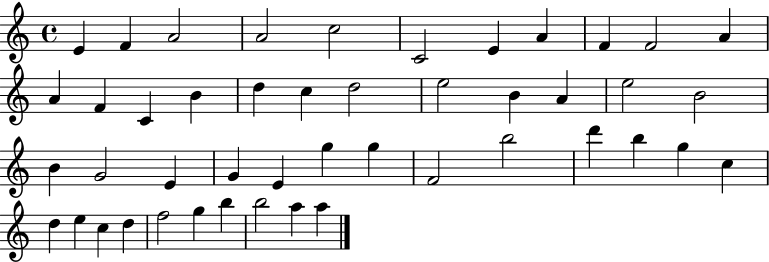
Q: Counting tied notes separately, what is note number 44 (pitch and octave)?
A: B5